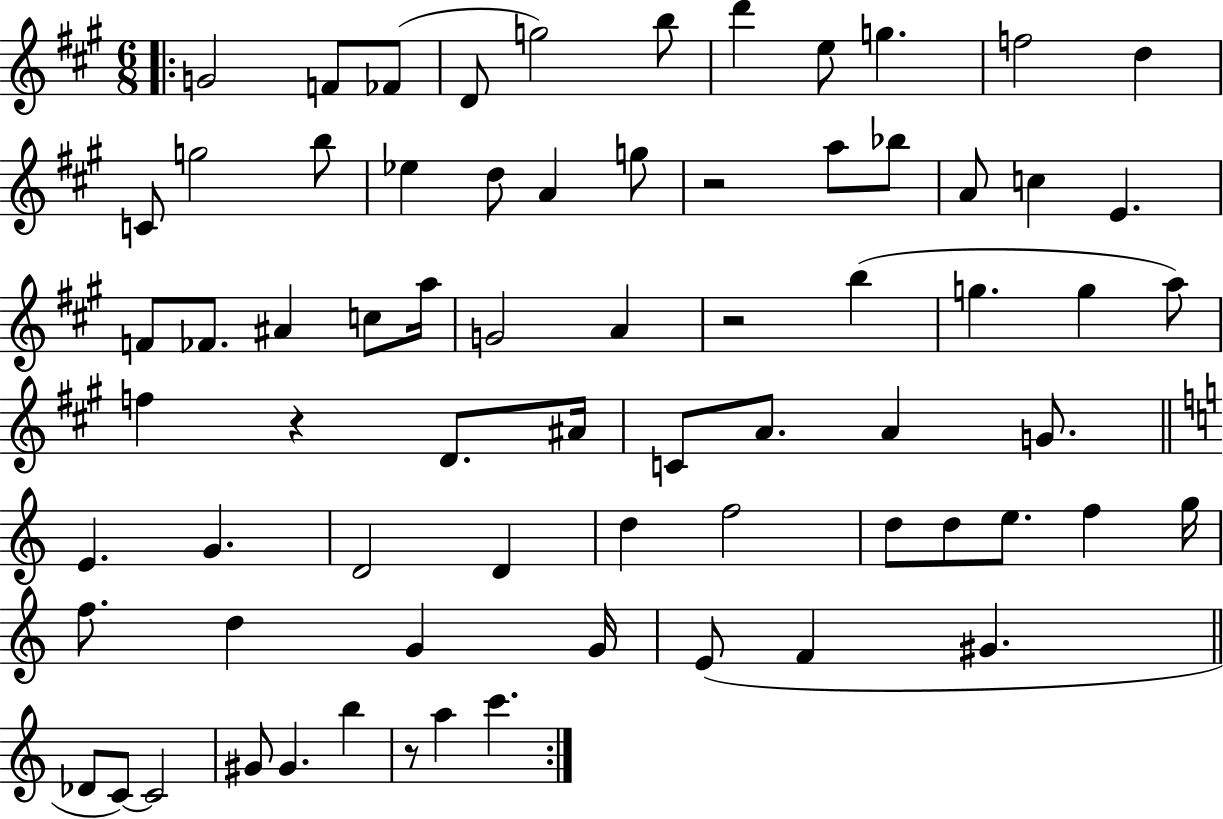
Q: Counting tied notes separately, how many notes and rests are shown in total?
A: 71